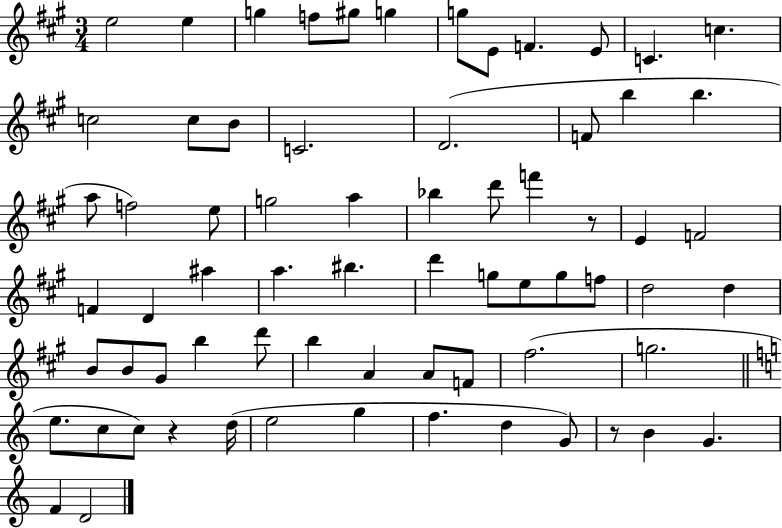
E5/h E5/q G5/q F5/e G#5/e G5/q G5/e E4/e F4/q. E4/e C4/q. C5/q. C5/h C5/e B4/e C4/h. D4/h. F4/e B5/q B5/q. A5/e F5/h E5/e G5/h A5/q Bb5/q D6/e F6/q R/e E4/q F4/h F4/q D4/q A#5/q A5/q. B#5/q. D6/q G5/e E5/e G5/e F5/e D5/h D5/q B4/e B4/e G#4/e B5/q D6/e B5/q A4/q A4/e F4/e F#5/h. G5/h. E5/e. C5/e C5/e R/q D5/s E5/h G5/q F5/q. D5/q G4/e R/e B4/q G4/q. F4/q D4/h